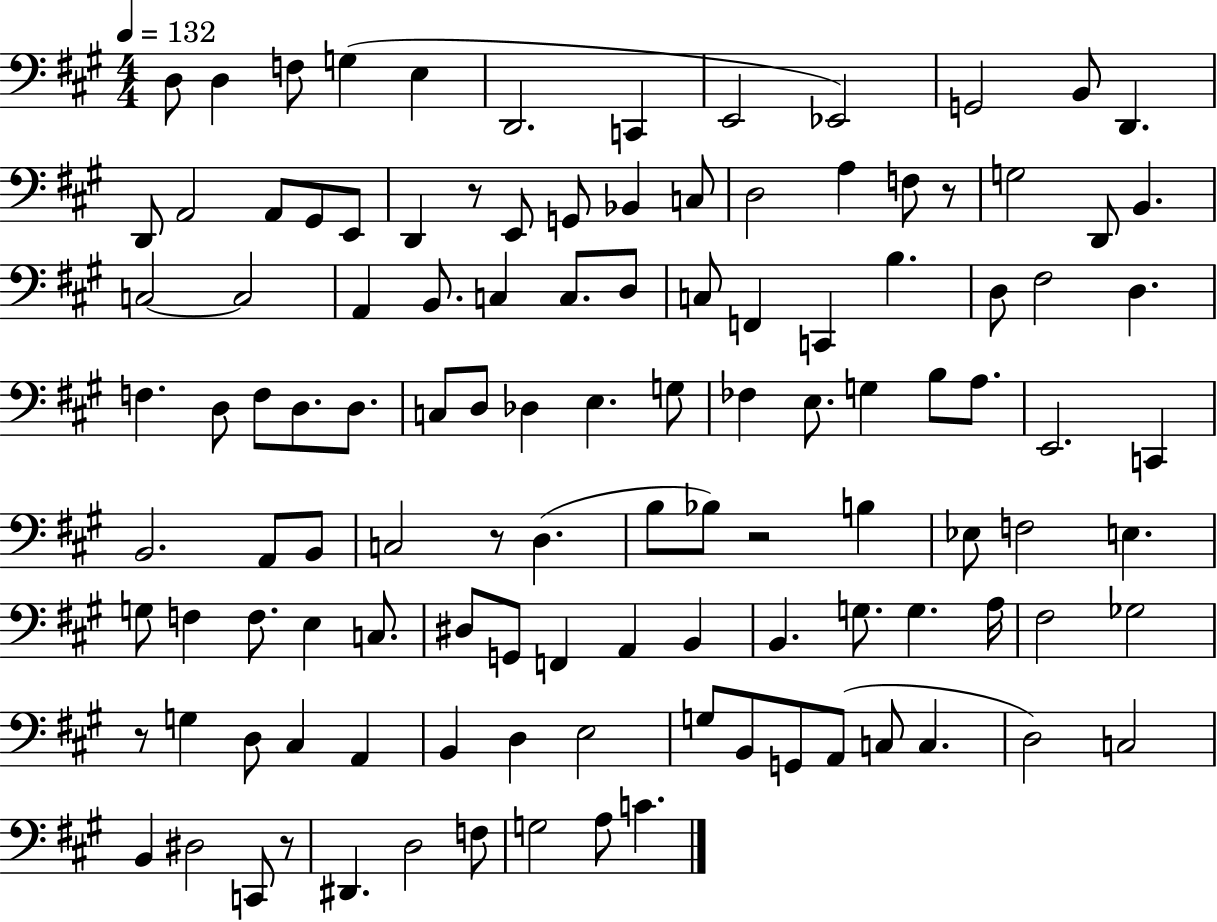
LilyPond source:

{
  \clef bass
  \numericTimeSignature
  \time 4/4
  \key a \major
  \tempo 4 = 132
  d8 d4 f8 g4( e4 | d,2. c,4 | e,2 ees,2) | g,2 b,8 d,4. | \break d,8 a,2 a,8 gis,8 e,8 | d,4 r8 e,8 g,8 bes,4 c8 | d2 a4 f8 r8 | g2 d,8 b,4. | \break c2~ c2 | a,4 b,8. c4 c8. d8 | c8 f,4 c,4 b4. | d8 fis2 d4. | \break f4. d8 f8 d8. d8. | c8 d8 des4 e4. g8 | fes4 e8. g4 b8 a8. | e,2. c,4 | \break b,2. a,8 b,8 | c2 r8 d4.( | b8 bes8) r2 b4 | ees8 f2 e4. | \break g8 f4 f8. e4 c8. | dis8 g,8 f,4 a,4 b,4 | b,4. g8. g4. a16 | fis2 ges2 | \break r8 g4 d8 cis4 a,4 | b,4 d4 e2 | g8 b,8 g,8 a,8( c8 c4. | d2) c2 | \break b,4 dis2 c,8 r8 | dis,4. d2 f8 | g2 a8 c'4. | \bar "|."
}